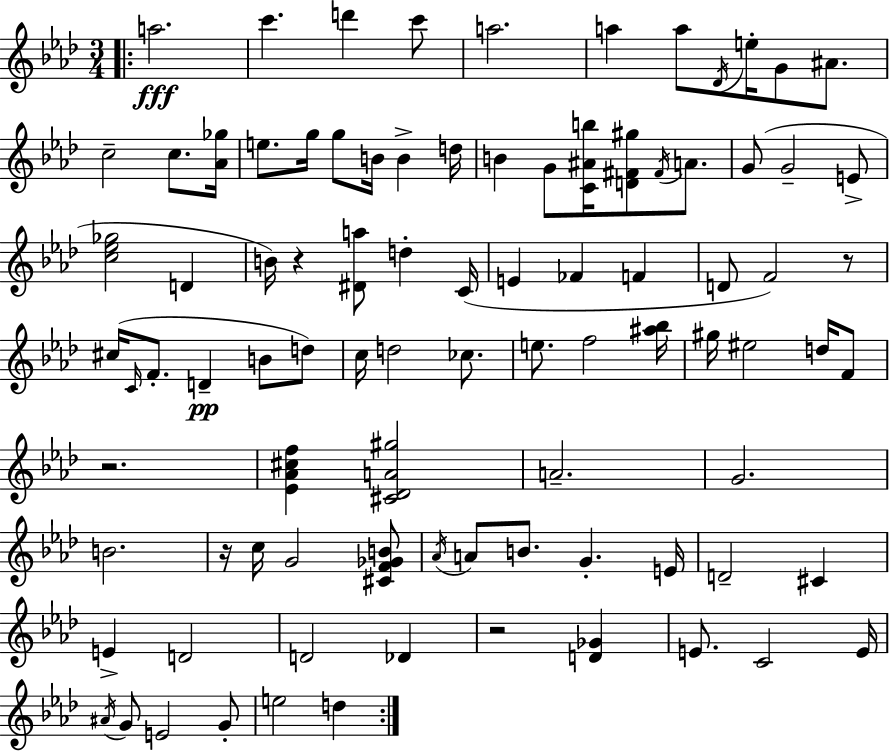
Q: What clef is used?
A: treble